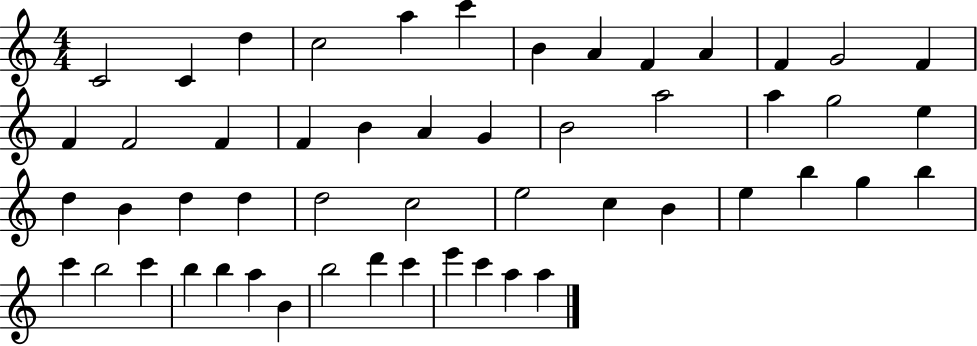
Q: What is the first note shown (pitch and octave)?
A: C4